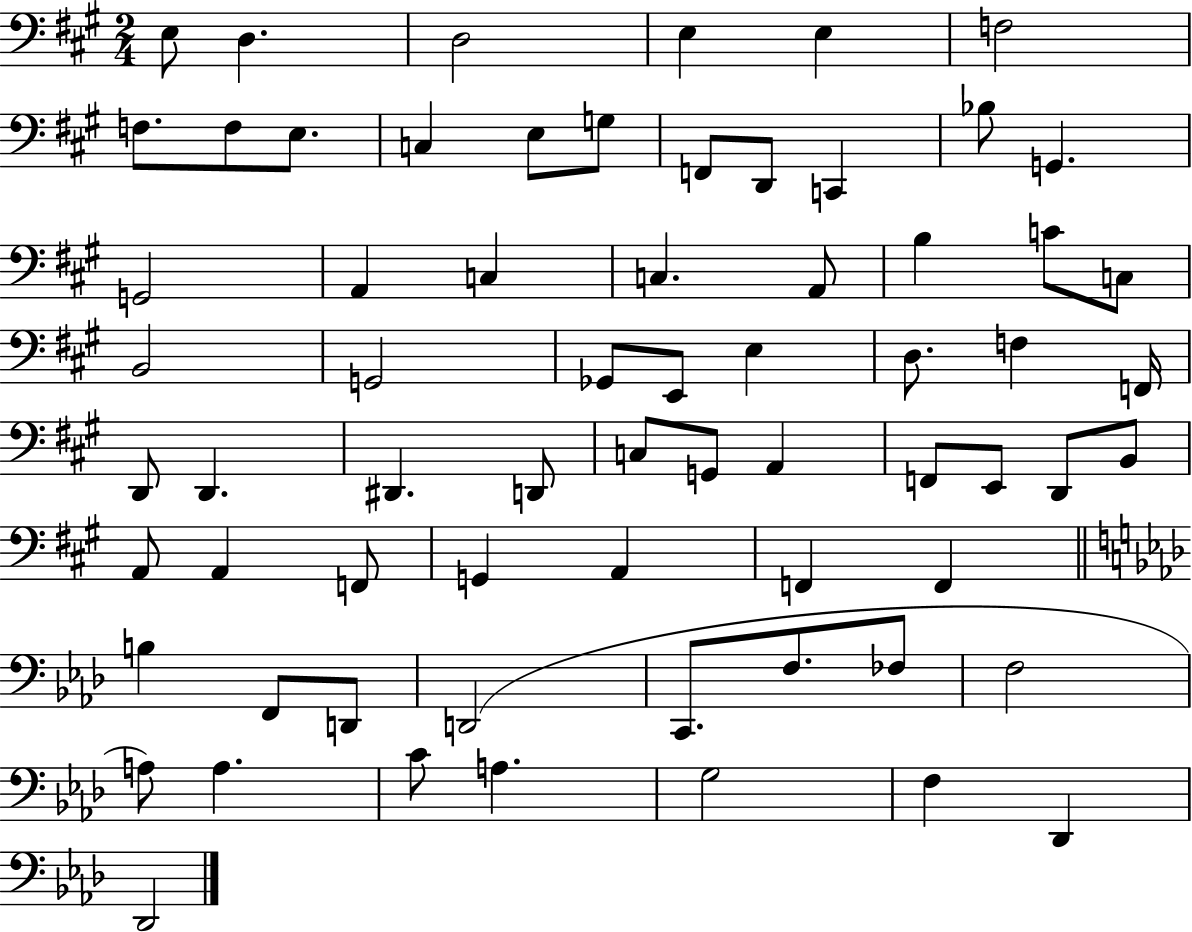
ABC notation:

X:1
T:
M:2/4
L:1/8
K:A clef=bass
E, D,3 | D,4 | E,2 E,2 | =F,4 |
=F,3/2 =F, E,3/2 | =C,2 E, =G, | =F,, D,, =C,,2 | _B, =G,,3 |
=G,,4 | A,,2 =C,2 | =C,3 A,, | B,2 =C =C, |
B,,4 | =G,,4 | _G,, E,, E,2 | D,3/2 =F,2 =F,,/2 |
D,, D,,3 | ^D,,3 =D,, | =C, =G,, A,,2 | =F,, E,, D,, B,, |
A,, A,,2 =F,, | =G,,2 A,,2 | =F,,2 =F,,2 ||
K:Ab clef=bass
=B,2 F,, =D,, | (=D,,4 | C,,3/2 F,3/2 _F, | F,4 |
=A,) =A,3 | C =A,3 | G,4 | F,2 D,,2 |
D,,4 |]